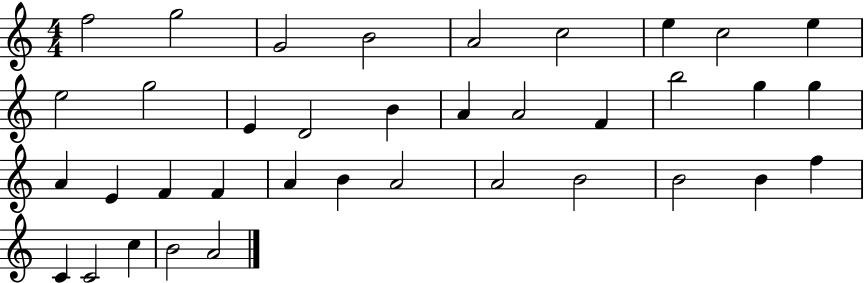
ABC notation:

X:1
T:
M:4/4
L:1/8
K:C
f4 g4 | G4 B4 | A4 c4 | e2 c4 e2 |
e4 g4 | E2 D4 B2 | A2 A4 F2 | b4 g2 g2 |
A2 E2 F2 F2 | A2 B2 A4 | A4 B4 | B4 B2 f2 |
C2 C4 c2 | B4 A4 |]